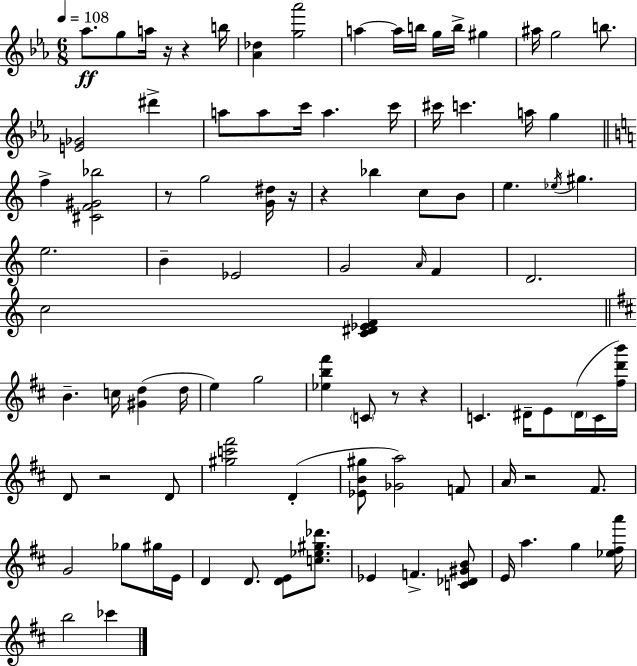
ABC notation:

X:1
T:
M:6/8
L:1/8
Q:1/4=108
K:Cm
!ff!a3/2 g =a/2 z/2 z2 =b/2 | [A_d]2 [ga']4 | =a2- =a/2 =b/2 g/2 !accent!=b/2 ^g2 | ^a/2 g4 =b3/2 |
[=E_G]4 !accent!^d'2 | =a =a c'/2 =a3 c'/2 | ^c'/2 =c'3 =a/2 g2 ||
K:C
!accent!f2 [^CF^G_b]4 | z g4 [G^d]/2 z/2 | z2 _b2 c =B | e3 {/_e/2} ^g3 |
e6 | !tenuto!B2 _E4 | G4 {A/2} F2 | D6 |
c4 [C^D_EF]2 ||
K:Bm
!tenuto!B3 =c/2 ([^Gd]2 d/2 | e2) g4 | [_ebf']2 =C z z2 | =C3 !tenuto!^D/2 E (^D/2 =C/2 [f=d'b']/2) |
D z4 D | [^g=c'f']4 (.D2 | [_EB^g] [_Ga]4) =F | A/2 z4 F3/2 |
G4 _g ^g/2 E/2 | D2 D3/2 [DE] [=c_e^g_d']3/2 | _E2 !accent!=F3 [=C_D^GB] | E/2 a3 g2 [_efa']/2 |
b4 _c'2 |]